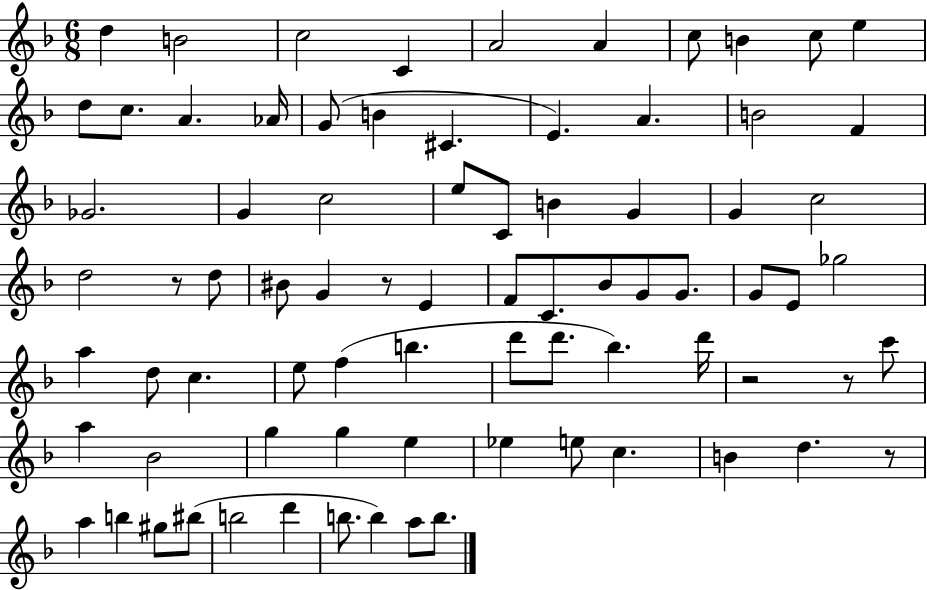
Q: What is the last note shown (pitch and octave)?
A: B5